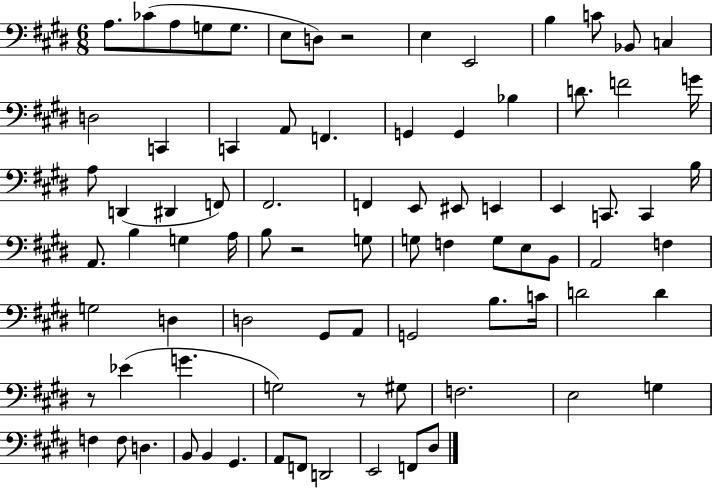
A3/e. Cb4/e A3/e G3/e G3/e. E3/e D3/e R/h E3/q E2/h B3/q C4/e Bb2/e C3/q D3/h C2/q C2/q A2/e F2/q. G2/q G2/q Bb3/q D4/e. F4/h G4/s A3/e D2/q D#2/q F2/e F#2/h. F2/q E2/e E#2/e E2/q E2/q C2/e. C2/q B3/s A2/e. B3/q G3/q A3/s B3/e R/h G3/e G3/e F3/q G3/e E3/e B2/e A2/h F3/q G3/h D3/q D3/h G#2/e A2/e G2/h B3/e. C4/s D4/h D4/q R/e Eb4/q G4/q. G3/h R/e G#3/e F3/h. E3/h G3/q F3/q F3/e D3/q. B2/e B2/q G#2/q. A2/e F2/e D2/h E2/h F2/e D#3/e